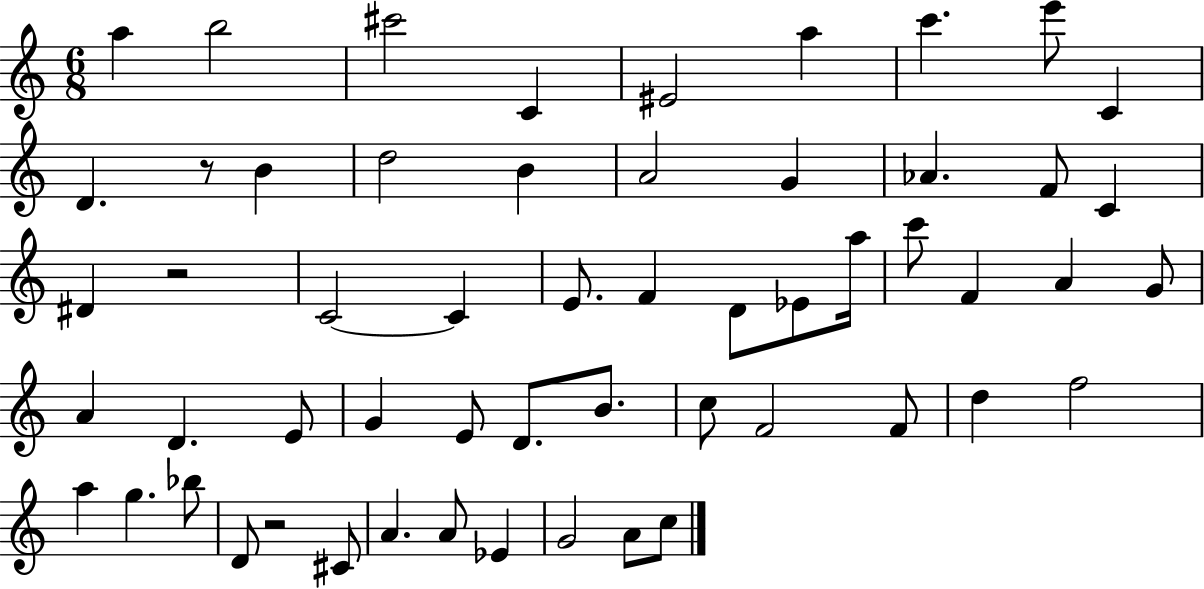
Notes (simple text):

A5/q B5/h C#6/h C4/q E#4/h A5/q C6/q. E6/e C4/q D4/q. R/e B4/q D5/h B4/q A4/h G4/q Ab4/q. F4/e C4/q D#4/q R/h C4/h C4/q E4/e. F4/q D4/e Eb4/e A5/s C6/e F4/q A4/q G4/e A4/q D4/q. E4/e G4/q E4/e D4/e. B4/e. C5/e F4/h F4/e D5/q F5/h A5/q G5/q. Bb5/e D4/e R/h C#4/e A4/q. A4/e Eb4/q G4/h A4/e C5/e